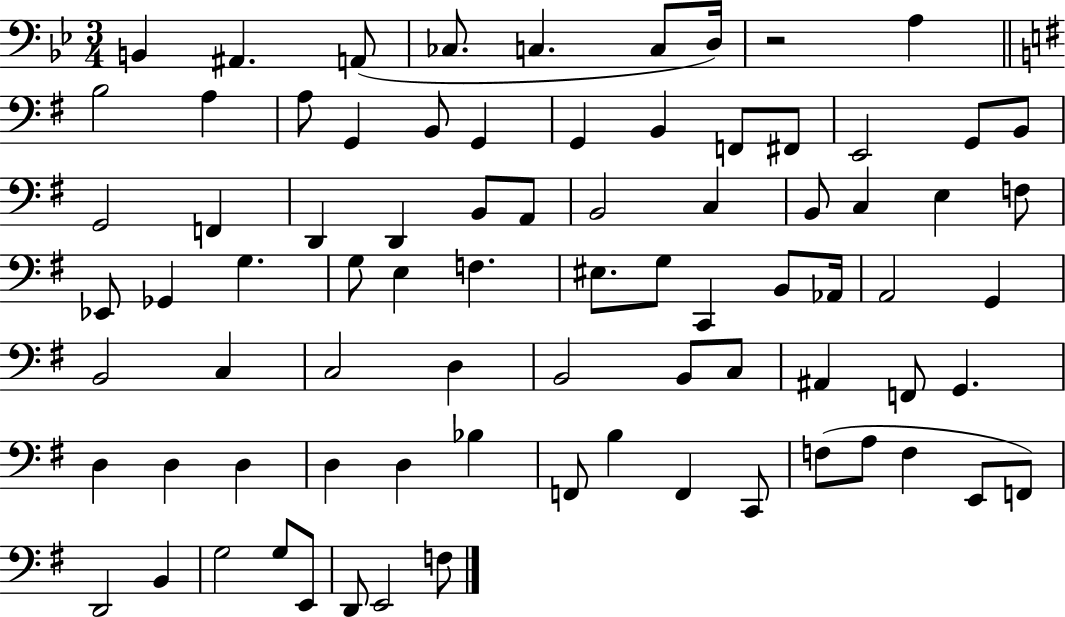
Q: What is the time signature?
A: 3/4